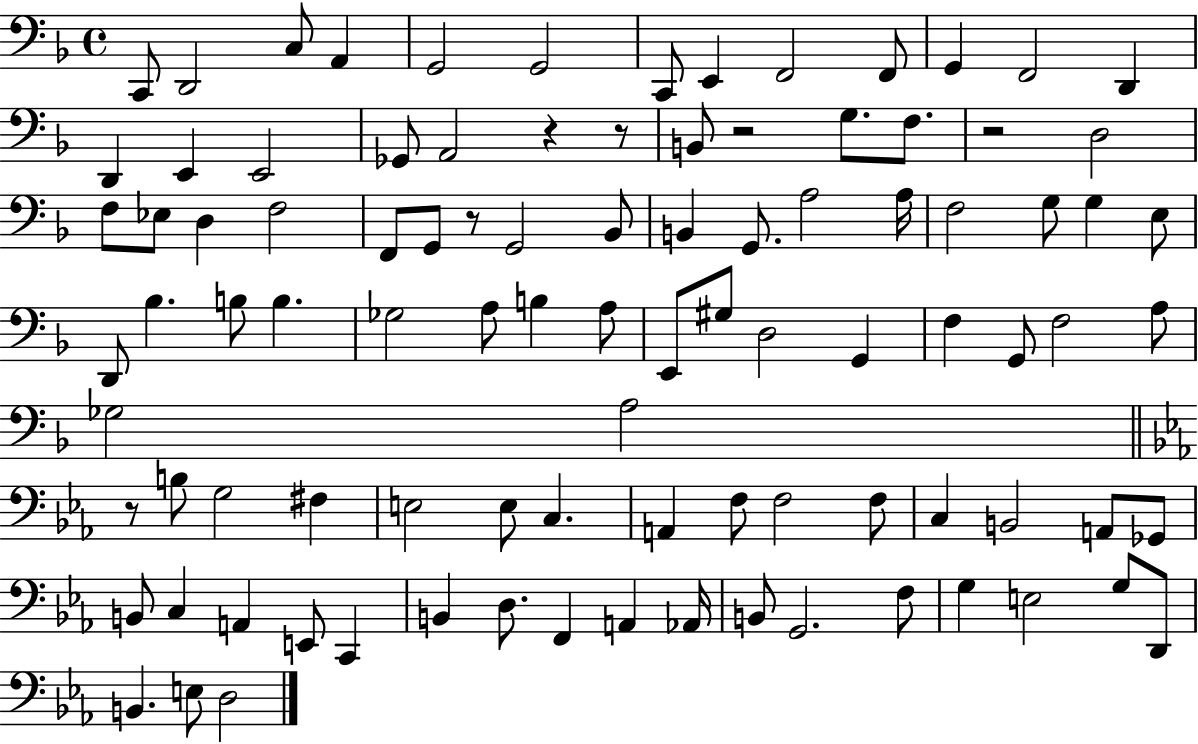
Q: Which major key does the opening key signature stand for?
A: F major